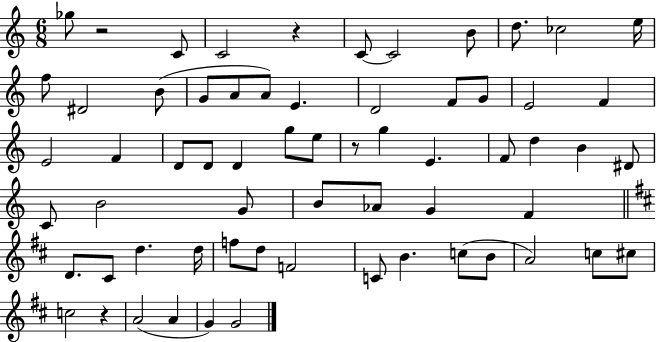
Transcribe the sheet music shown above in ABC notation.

X:1
T:
M:6/8
L:1/8
K:C
_g z4 C | C4 z2 | C- C4 B | d3/2 _c4 e/2 |
f ^D4 (B | G A A) E3 | D4 F G | E4 F2 |
E4 F2 | D D D2 g e | z g2 E3 | F d2 B2 ^D |
C B4 G | B _A G2 F2 ||
K:D
D3/2 C d3 d/2 | =f d =F4 | =C B3 (=c B | A4) =c ^c |
=c4 z2 | (A4 A2 | G2) G4 |]